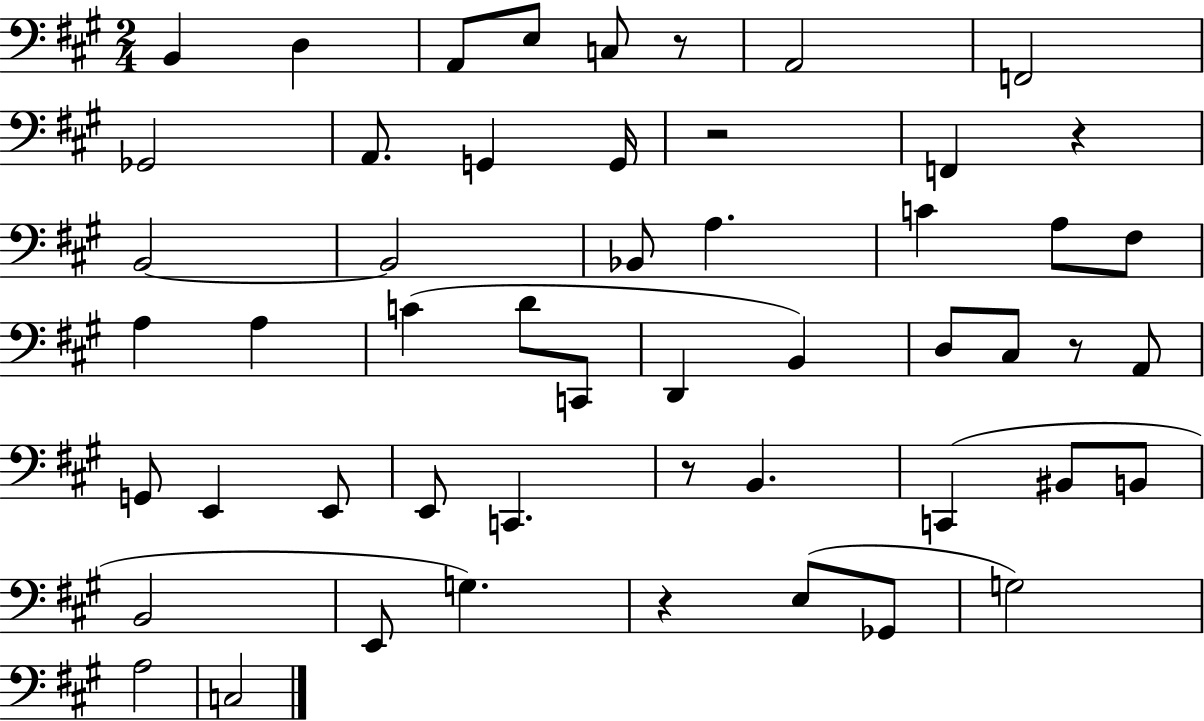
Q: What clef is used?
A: bass